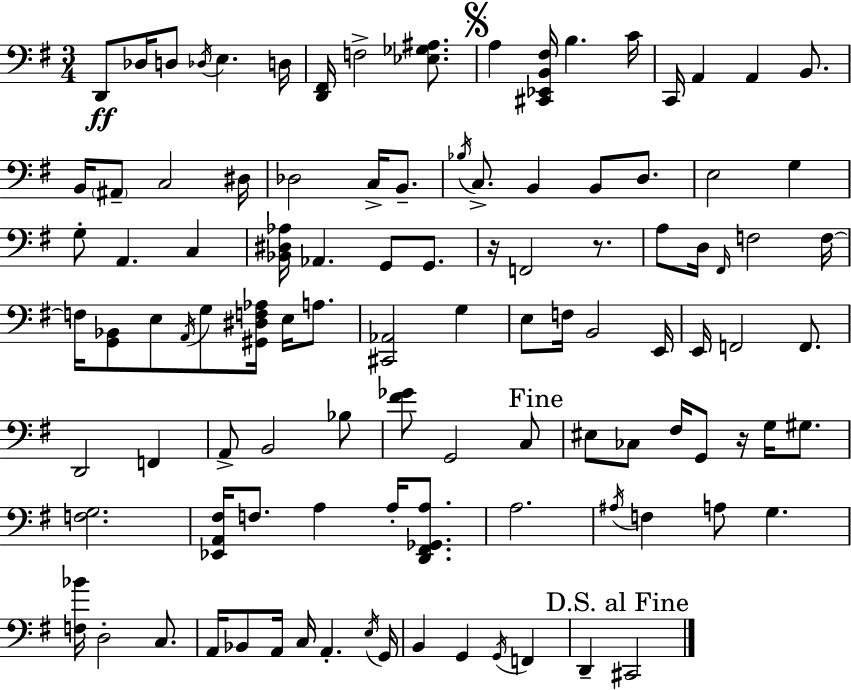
{
  \clef bass
  \numericTimeSignature
  \time 3/4
  \key g \major
  d,8\ff des16 d8 \acciaccatura { des16 } e4. d16 | <d, fis,>16 f2-> <ees ges ais>8. | \mark \markup { \musicglyph "scripts.segno" } a4 <cis, ees, b, fis>16 b4. c'16 | c,16 a,4 a,4 b,8. | \break b,16 \parenthesize ais,8-- c2 dis16 | des2 c16-> b,8.-- | \acciaccatura { bes16 } c8.-> b,4 b,8 d8. | e2 g4 | \break g8-. a,4. c4 | <bes, dis aes>16 aes,4. g,8 g,8. | r16 f,2 r8. | a8 d16 \grace { fis,16 } f2 f16~ | \break f16 <g, bes,>8 e8 \acciaccatura { a,16 } g8 <gis, dis f aes>16 e16 a8. | <cis, aes,>2 g4 | e8 f16 b,2 e,16 | e,16 f,2 f,8. | \break d,2 f,4 | a,8-> b,2 bes8 | <fis' ges'>8 g,2 c8 | \once \override Score.RehearsalMark.break-visibility = #begin-of-line-invisible \once \override Score.RehearsalMark.self-alignment-X = #RIGHT \mark "Fine" eis8 ces8 fis16 g,8 r16 g16 gis8. | \break <f g>2. | <ees, a, fis>16 f8. a4 a16-. <d, fis, ges, a>8. | a2. | \acciaccatura { ais16 } f4 a8 g4. | \break <f bes'>16 d2-. c8. | a,16 bes,8 a,16 c16 a,4.-. \acciaccatura { e16 } g,16 | b,4 g,4 \acciaccatura { g,16 } f,4 | d,4-- cis,2 | \break \once \override Score.RehearsalMark.break-visibility = #begin-of-line-invisible \once \override Score.RehearsalMark.self-alignment-X = #RIGHT \mark "D.S. al Fine" \bar "|."
}